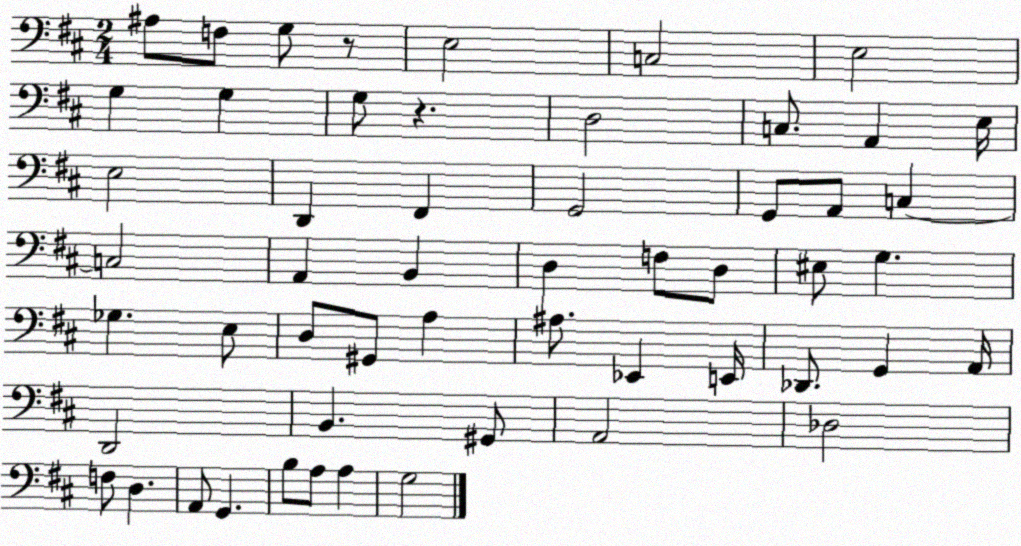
X:1
T:
M:2/4
L:1/8
K:D clef=bass
^A, =F, G, z | E,4 | =C,4 | E,4 |
G,2 G,2 | G, z3 | D,4 | =C,3/2 A,,2 E,/2 |
E,4 | D,,2 F,,2 | G,,4 | G,, A,, =C,2- |
=C,4 | A,,2 B,,2 | D,2 =F, D, | ^E, G,3 |
_G,3 E, | D, ^G,, A,2 | ^A,3/2 _E,,2 =E,,/2 | _D,,3/2 G,,2 A,,/2 |
D,,4 | B,,3 ^G,, | A,,4 | _D,4 |
=F, D,3 | A,, G,,3 | B, A, A,2 | G,4 |]